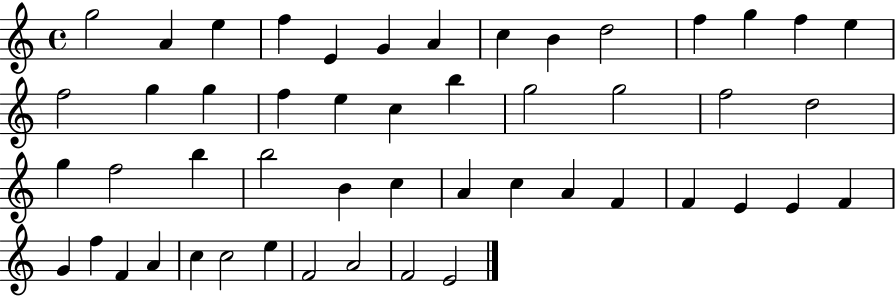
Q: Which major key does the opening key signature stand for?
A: C major